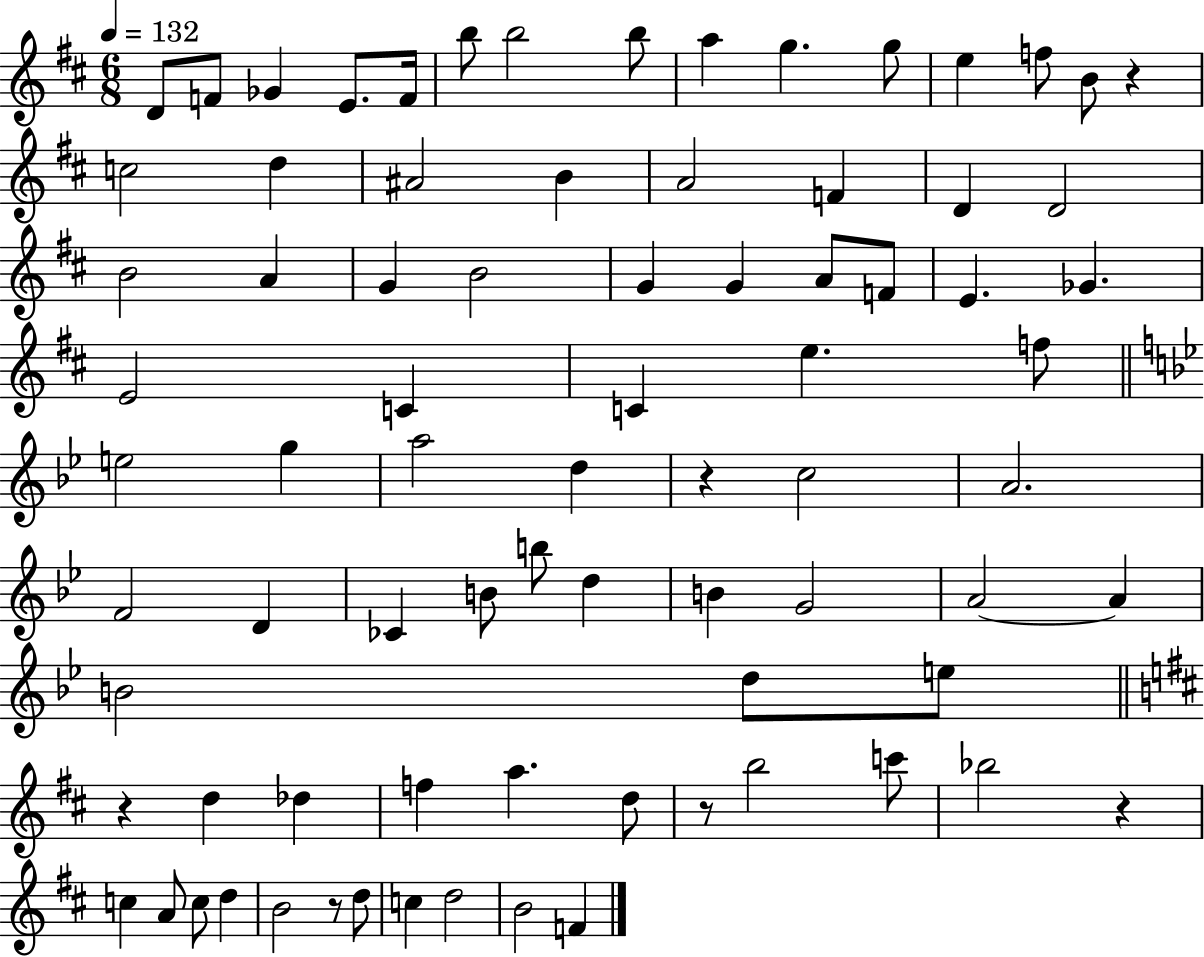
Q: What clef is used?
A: treble